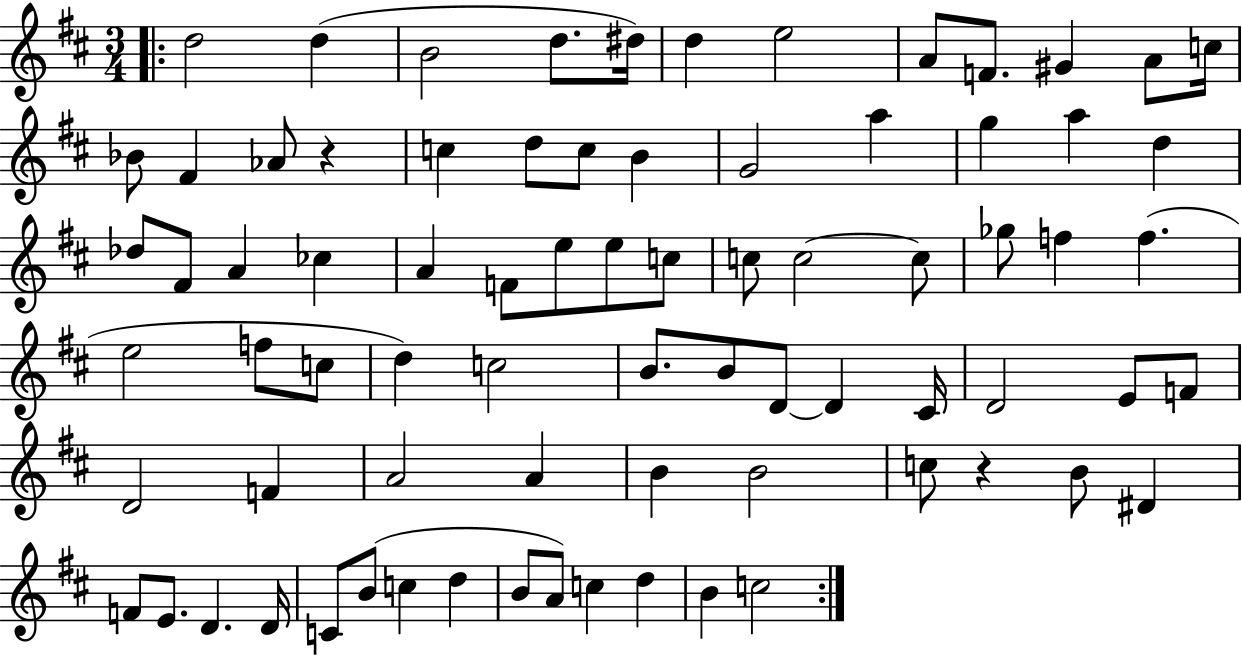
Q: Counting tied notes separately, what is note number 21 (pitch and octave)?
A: A5